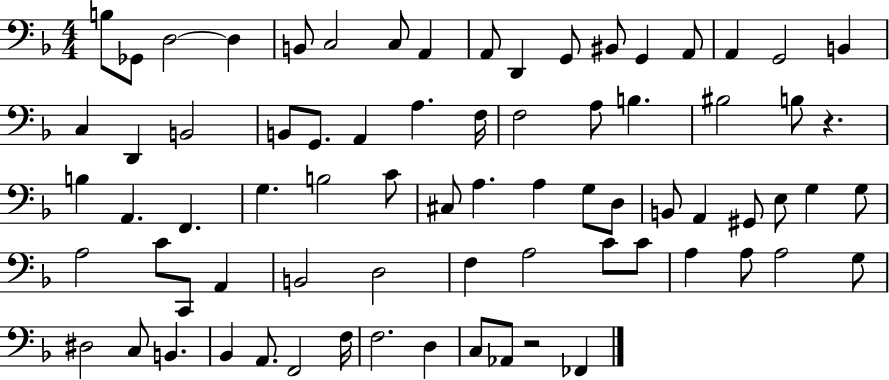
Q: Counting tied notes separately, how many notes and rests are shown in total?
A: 75